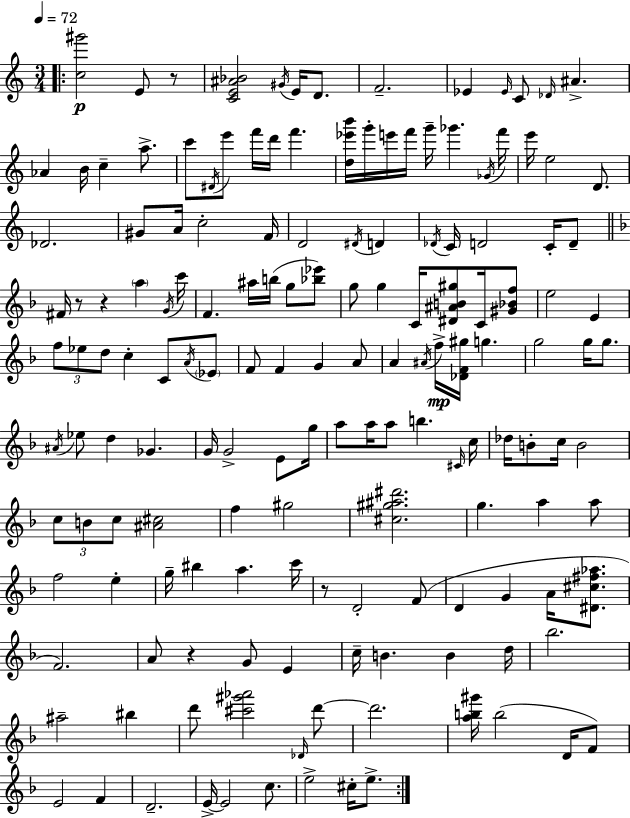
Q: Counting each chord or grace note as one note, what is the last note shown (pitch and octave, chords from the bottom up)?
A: E5